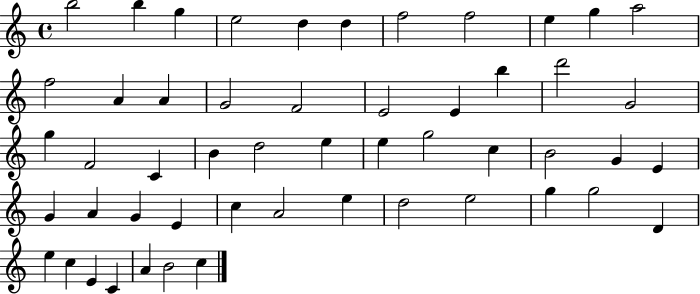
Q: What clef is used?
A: treble